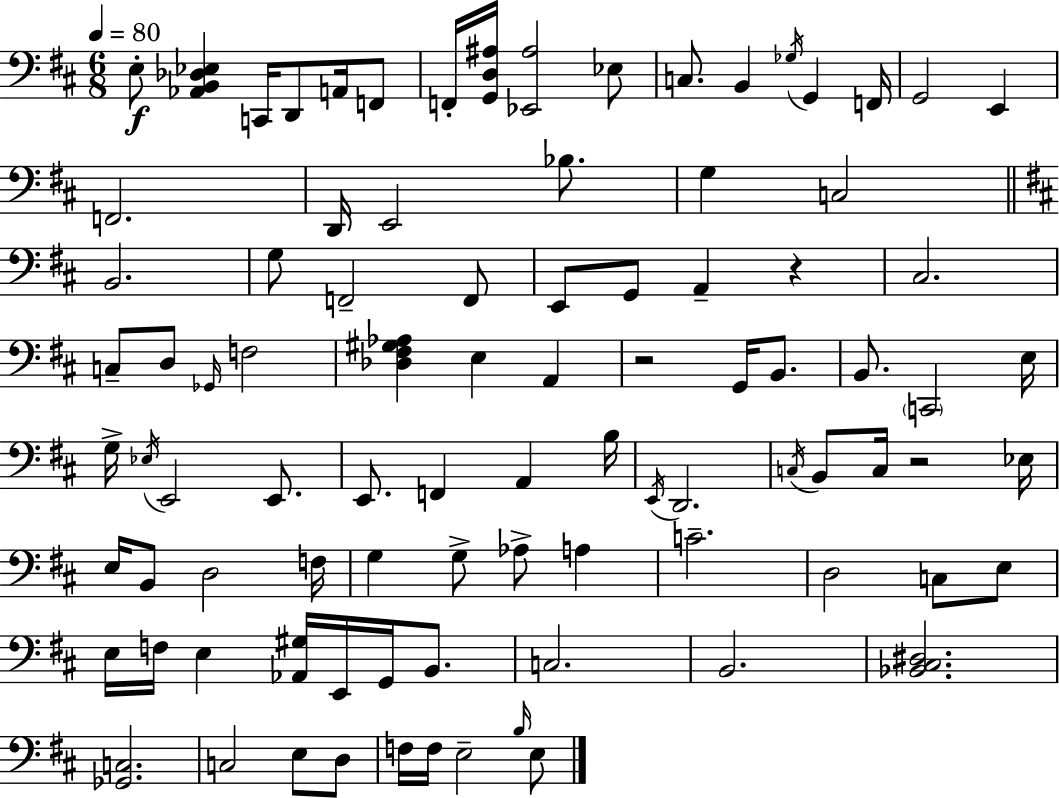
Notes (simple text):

E3/e [Ab2,B2,Db3,Eb3]/q C2/s D2/e A2/s F2/e F2/s [G2,D3,A#3]/s [Eb2,A#3]/h Eb3/e C3/e. B2/q {Gb3/s} G2/q F2/s G2/h E2/q F2/h. D2/s E2/h Bb3/e. G3/q C3/h B2/h. G3/e F2/h F2/e E2/e G2/e A2/q R/q C#3/h. C3/e D3/e {Gb2/s} F3/h [Db3,F#3,G#3,Ab3]/q E3/q A2/q R/h G2/s B2/e. B2/e. C2/h E3/s G3/s {Eb3/s} E2/h E2/e. E2/e. F2/q A2/q B3/s {E2/s} D2/h. {C3/s} B2/e C3/s R/h Eb3/s E3/s B2/e D3/h F3/s G3/q G3/e Ab3/e A3/q C4/h. D3/h C3/e E3/e E3/s F3/s E3/q [Ab2,G#3]/s E2/s G2/s B2/e. C3/h. B2/h. [Bb2,C#3,D#3]/h. [Gb2,C3]/h. C3/h E3/e D3/e F3/s F3/s E3/h {B3/s} E3/e